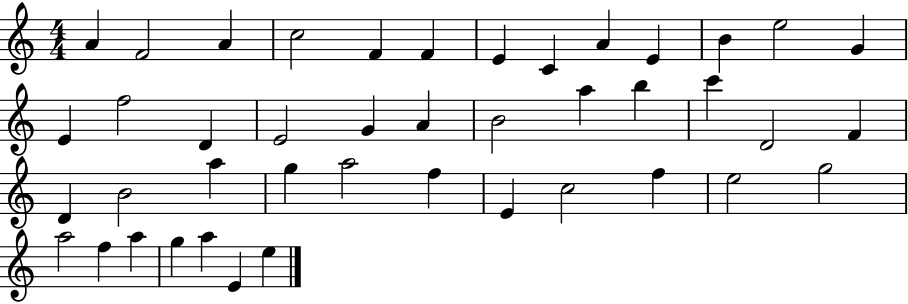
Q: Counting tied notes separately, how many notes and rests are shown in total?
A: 43